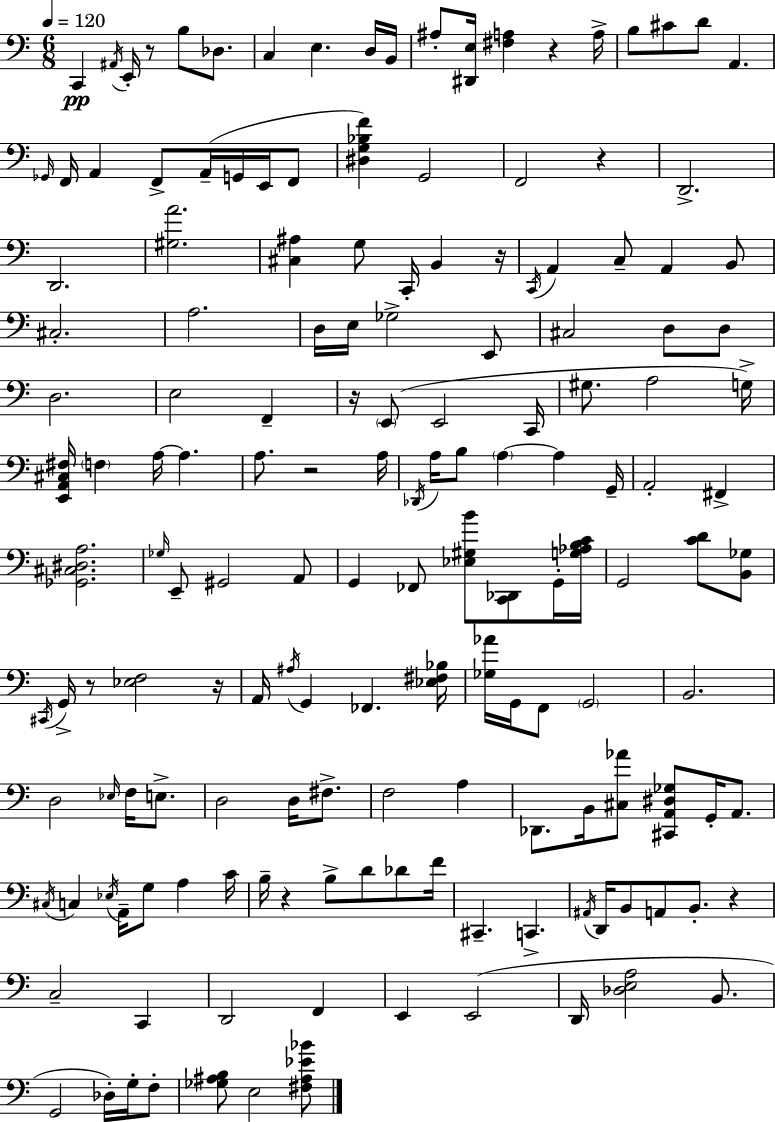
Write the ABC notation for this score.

X:1
T:
M:6/8
L:1/8
Q:1/4=120
K:C clef=bass
!pp!C,,2 {/^A,,/2} .E,,/2 z B, _D,3/2 | C,2 E,3 D,/2 B,,/2 | .^A, [^D,,E,]/2 [^F,=A,]2 z2 !accent!=A,/2 | B, ^C D A,,3 |
{_G,,/2} F,,/2 A,,2 !accent!F,, (!tenuto!A,,/2 =G,,/2 E,,/2 F,, | [^D,G,_B,F]2) G,,4 | F,,4 z2 | !accent!D,,6 |
D,,6 | [^G,A]6 | [^C,^A,]2 G, .=C,,/2 B,,2 z/2 | {/C,,/2} A,,2 !tenuto!C, A,,2 B,, |
.^C,6 | A,6 | D,/2 E,/2 !accent!_G,4 E,, | ^C,4 D, D, |
D,6 | E,4 !tenuto!F,,2 | z/2 (E,, E,,4 C,,/2 | ^G,3/2 A,4 !accent!=G,/2) |
[E,,A,,^C,^F,]/2 =F,2 A,/2- A,3 | A,3/2 z4 A,/2 | {/_D,,/2} A,/2 B, A,2- A,2 !tenuto!G,,/2 | .A,,4 !accent!^F,,2 |
[_G,,^C,^D,A,]6 | {_G,/2} !tenuto!E,, ^G,,4 A,, | G,,2 _F,, [_E,^G,B] [C,,_D,,] .=G,,/2 [=G,_A,B,C]/2 | G,,4 [CD] [B,,_G,] |
{/^C,,/2} !accent!G,,/2 z [_E,F,]4 z/2 | A,,/2 {/^A,/2} G,,2 _F,,3 [_E,^F,_B,]/2 | [_G,_A]/2 =G,,/2 F,, =G,,4 | B,,6 |
D,4 {_E,/2} F,/2 !accent!=E,3/2 | D,4 D,/2 !accent!^F,3/2 | F,4 A,2 | _D,,3/2 B,,/2 [^C,_A] [^C,,=A,,^D,_G,] .=G,,/2 =A,,3/2 |
{/^C,/2} =C,2 {/_E,/2} !tenuto!A,,/2 G, A,2 =C/2 | !tenuto!B,/2 z2 !accent!B, D _D F/2 | !tenuto!^C,,3 !accent!=C,,3 | {/^A,,/2} D,,/2 B,, =A,, .B,,3/2 z2 |
!tenuto!C,4 C,,2 | D,,4 F,,2 | E,,2 (E,,4 | D,,/2 [_D,E,A,]4 B,,3/2 |
G,,4 ._D,/2) .G,/2 .F, | [_G,^A,B,] E,4 [^F,^A,_E_B] |]